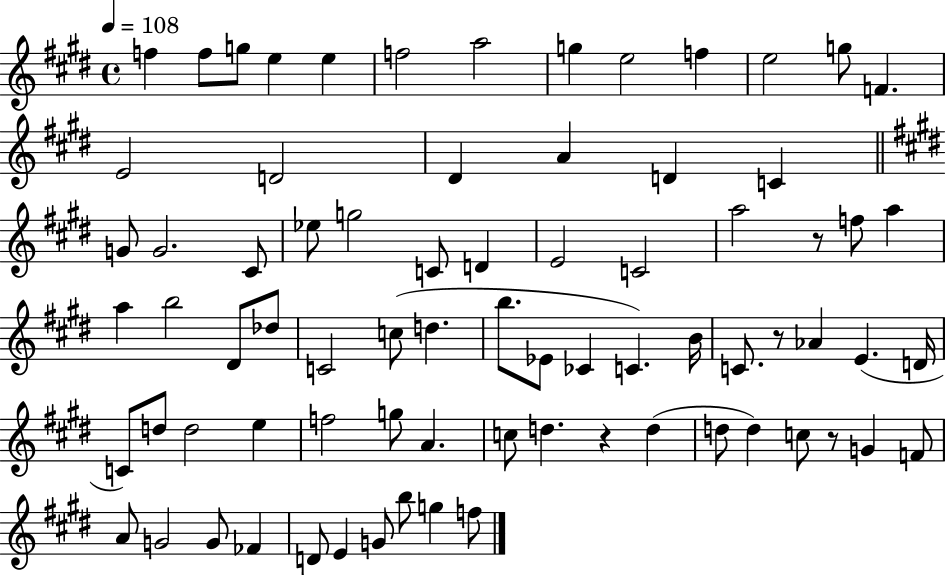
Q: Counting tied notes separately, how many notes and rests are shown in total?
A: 76